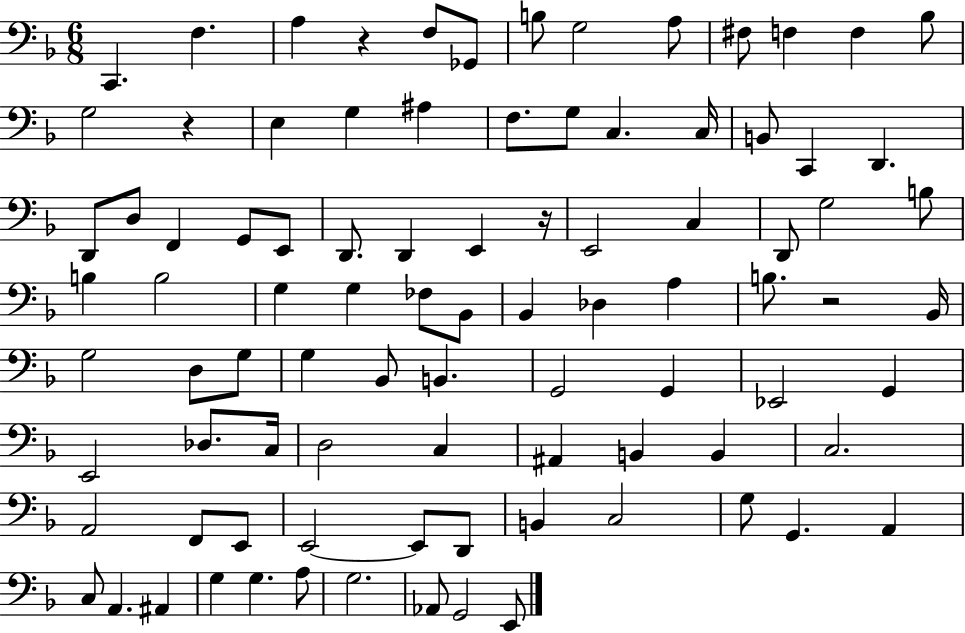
X:1
T:
M:6/8
L:1/8
K:F clef=bass
C,,3 F,3 | A,2 z2 F, _G,, | =B, G,4 A, | ^F, =F,2 =F,2 B, |
G,4 z2 | E,2 G,2 ^A,2 | F,3/2 G, C,3 C,/2 | =B,, C,,2 D,,3 |
D,, D, F,,2 G,, E,, | D,,3/2 D,,2 E,,2 z/2 | E,,4 C,2 | D,, G,4 =B, |
=B,2 =B,4 | G,2 G,2 _F, B,, | B,,2 _D,2 A,2 | =B,3/2 z4 _B,,/2 |
G,4 D, G, | G,2 B,, =B,,3 | G,,4 G,,2 | _E,,4 G,,2 |
E,,4 _D,3/2 C,/2 | D,4 C,2 | ^A,,2 =B,,2 =B,,2 | C,6 |
A,,4 F,, E,, | E,,4- E,, D,, | =B,,2 C,4 | G, G,,3 A,,2 |
C, A,,3 ^A,,2 | G,2 G,3 A, | G,6 | _A,, G,,4 E,, |]